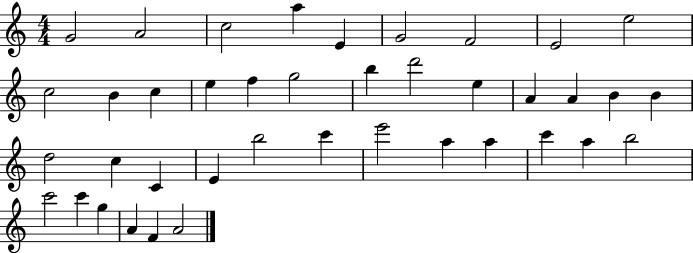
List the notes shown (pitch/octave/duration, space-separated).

G4/h A4/h C5/h A5/q E4/q G4/h F4/h E4/h E5/h C5/h B4/q C5/q E5/q F5/q G5/h B5/q D6/h E5/q A4/q A4/q B4/q B4/q D5/h C5/q C4/q E4/q B5/h C6/q E6/h A5/q A5/q C6/q A5/q B5/h C6/h C6/q G5/q A4/q F4/q A4/h